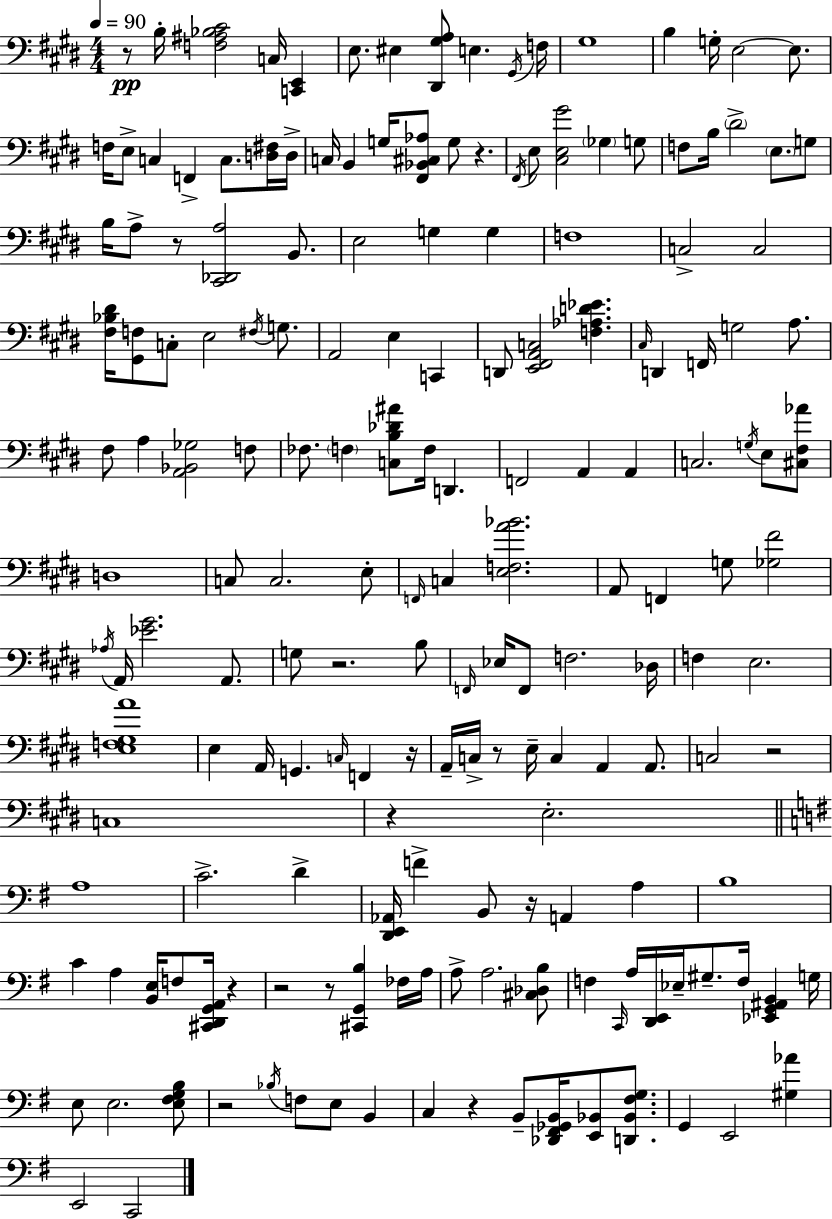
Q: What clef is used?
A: bass